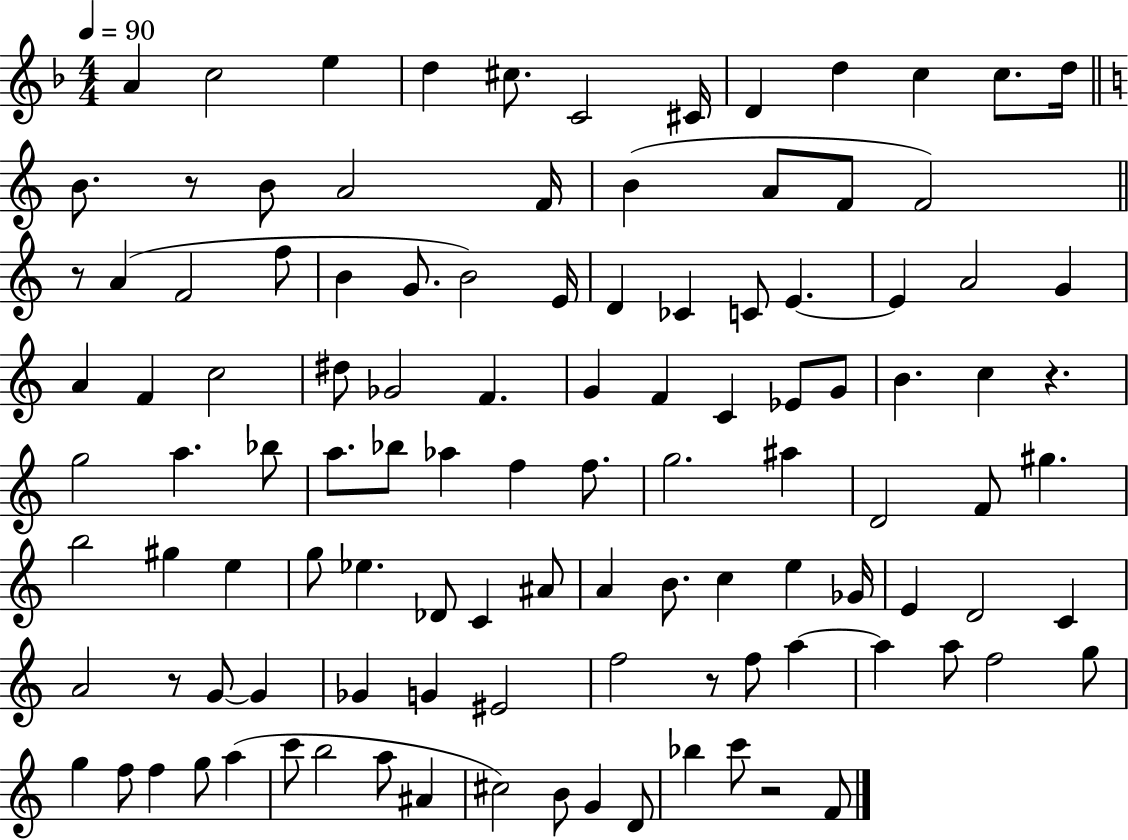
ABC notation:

X:1
T:
M:4/4
L:1/8
Q:1/4=90
K:F
A2 c4 e2 | d2 ^c3/2 =C4 ^C/2 | D2 d2 c2 c3/2 d/2 ||
K:C
B3/2 z B A4 F/2 | (B2 A F F4) ||
K:Am
z (A2 F4 f | B2 G3/2 B4) E/2 | D2 _C2 =C E3- | E2 A4 G2 |
A2 F2 c4 | ^d _G4 F3 | G2 F2 C2 _E G | B3 c2 z3 |
g4 a3 _b | a3/2 _b _a2 f2 f3/2 | g6 ^a2 | D4 F ^g3 |
b4 ^g2 e2 | g _e3 _D C2 ^A | A2 B3/2 c2 e2 _G/2 | E2 D4 C2 |
A4 z G- G2 | _G2 =G2 ^E4 | f4 z f a2- | a2 a f4 g |
g2 f f2 g (a2 | c' b4 a ^A2 | ^c4) B G2 D | _b2 c' z4 F |]